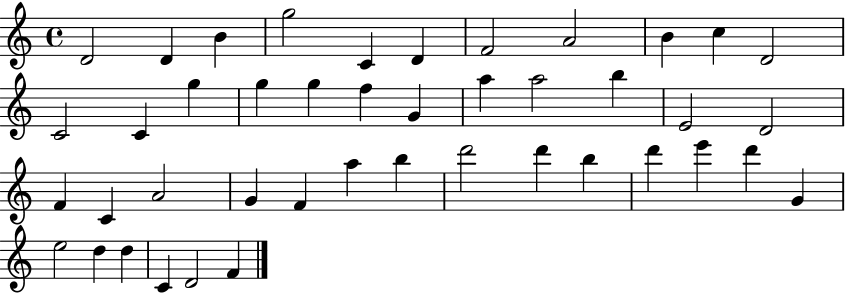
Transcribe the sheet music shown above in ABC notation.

X:1
T:
M:C
L:1/8
K:C
D4 D2 B2 | g4 C2 D2 | F4 A4 | B2 c2 D4 |
C4 C2 g2 | g2 g2 f2 G2 | a2 a4 b2 | E4 D4 |
F2 C2 A4 | G2 F2 a2 b2 | d'4 d'2 b2 | d'2 e'2 d'2 G2 |
e4 d2 d2 | C2 D4 F2 |]